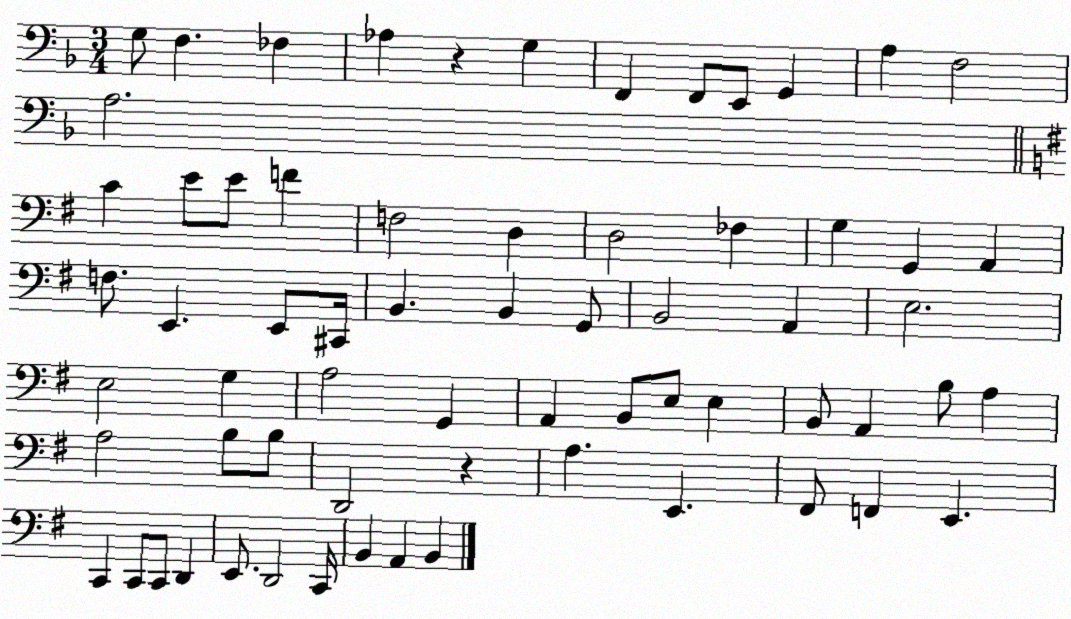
X:1
T:
M:3/4
L:1/8
K:F clef=bass
G, F,3 _F,2 | _A,2 z2 G,2 | F,,2 F,, E,, G,,2 | A,2 F,4 |
A,6 ||
K:G clef=bass
C2 E E =F2 | =F,4 D,2 | D,4 _F,2 | G,2 G,,2 A,,2 |
=F,3/2 E,,3 E,, ^C,,/2 | B,,3 B,,2 G,, | B,,4 A,,2 | E,6 |
E,4 G,2 | A,4 G,,2 | A,,2 B,, E, E,2 | B,, A,,2 B, A,2 |
A,4 B, B, | D,,4 z2 | A,3 E,,3 | F,, =F,,2 E,,3 |
C,,2 C,, C,, D,,2 | E,,3/2 D,,4 C,,/2 | B,,2 A,,2 B,,2 |]